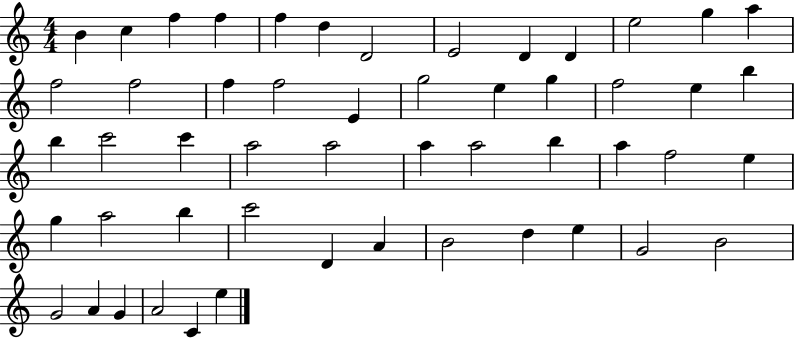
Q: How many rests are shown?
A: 0